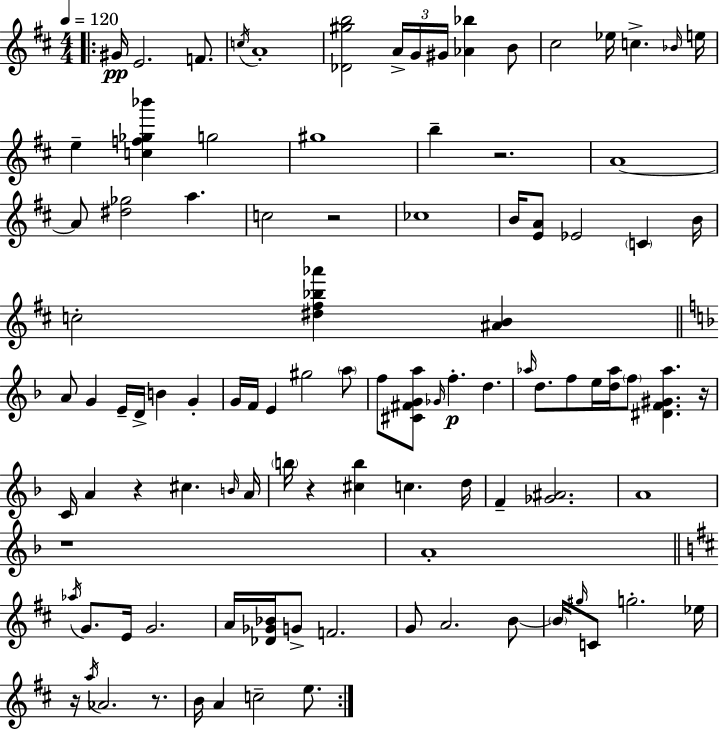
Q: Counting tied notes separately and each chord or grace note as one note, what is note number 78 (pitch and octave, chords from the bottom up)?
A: G4